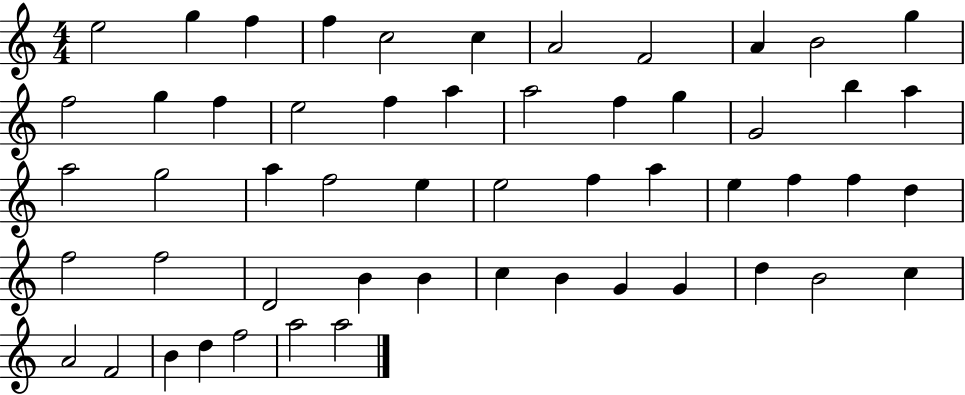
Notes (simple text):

E5/h G5/q F5/q F5/q C5/h C5/q A4/h F4/h A4/q B4/h G5/q F5/h G5/q F5/q E5/h F5/q A5/q A5/h F5/q G5/q G4/h B5/q A5/q A5/h G5/h A5/q F5/h E5/q E5/h F5/q A5/q E5/q F5/q F5/q D5/q F5/h F5/h D4/h B4/q B4/q C5/q B4/q G4/q G4/q D5/q B4/h C5/q A4/h F4/h B4/q D5/q F5/h A5/h A5/h